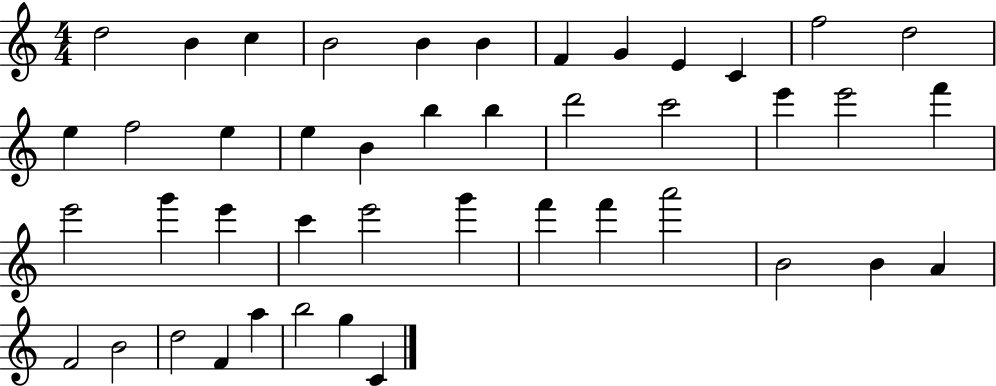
X:1
T:
M:4/4
L:1/8
K:C
d4 B2 c2 | B4 B2 B2 | F2 G2 E2 C2 | f4 d4 |
e2 f4 e2 | e2 B2 b2 b2 | d'4 c'4 | e'2 e'4 f'2 |
e'4 g'2 e'2 | c'2 e'4 g'2 | f'2 f'2 a'4 | B4 B2 A2 |
F4 B4 | d4 F2 a2 | b4 g2 C2 |]